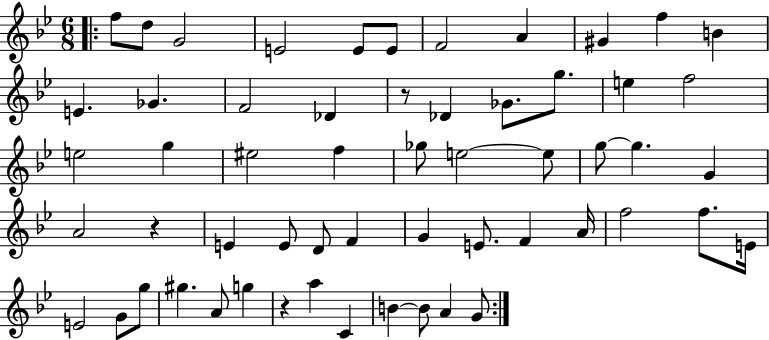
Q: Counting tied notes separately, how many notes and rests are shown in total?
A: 57